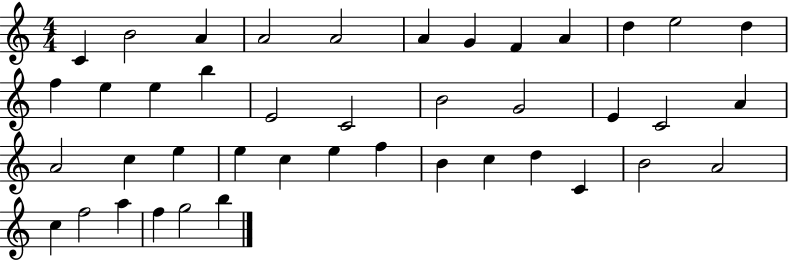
{
  \clef treble
  \numericTimeSignature
  \time 4/4
  \key c \major
  c'4 b'2 a'4 | a'2 a'2 | a'4 g'4 f'4 a'4 | d''4 e''2 d''4 | \break f''4 e''4 e''4 b''4 | e'2 c'2 | b'2 g'2 | e'4 c'2 a'4 | \break a'2 c''4 e''4 | e''4 c''4 e''4 f''4 | b'4 c''4 d''4 c'4 | b'2 a'2 | \break c''4 f''2 a''4 | f''4 g''2 b''4 | \bar "|."
}